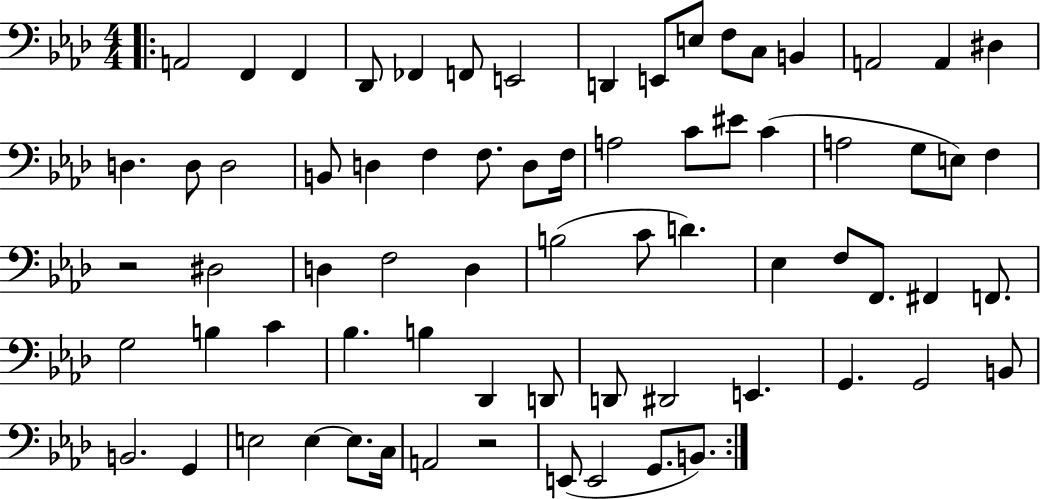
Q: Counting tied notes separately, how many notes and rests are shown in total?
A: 71